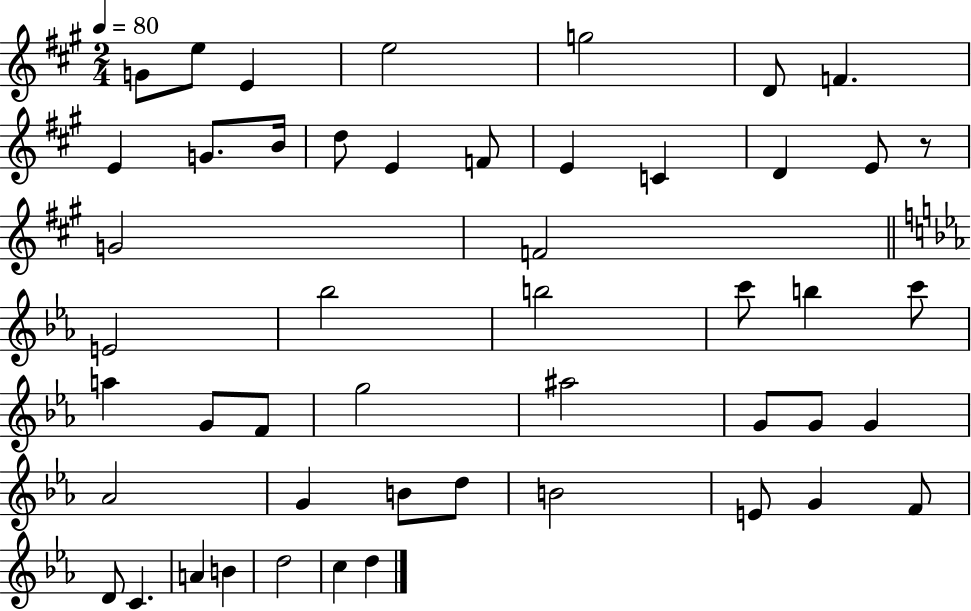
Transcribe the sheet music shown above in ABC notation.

X:1
T:
M:2/4
L:1/8
Q:1/4=80
K:A
=G e E2 | e4 | =g4 | D =F3 |
E2 =G3/2 B/2 | d E2 =F | E2 =C2 | D2 E z |
=G4 | =F4 ||
K:Cm
=E4 | b4 | =b4 | c' =b2 c' |
=a2 G F | g4 | ^a4 | G G G2 |
A4 | G2 =B d | =B4 | =E G2 F |
D C3 | =A2 =B2 | d4 | c2 d2 |]